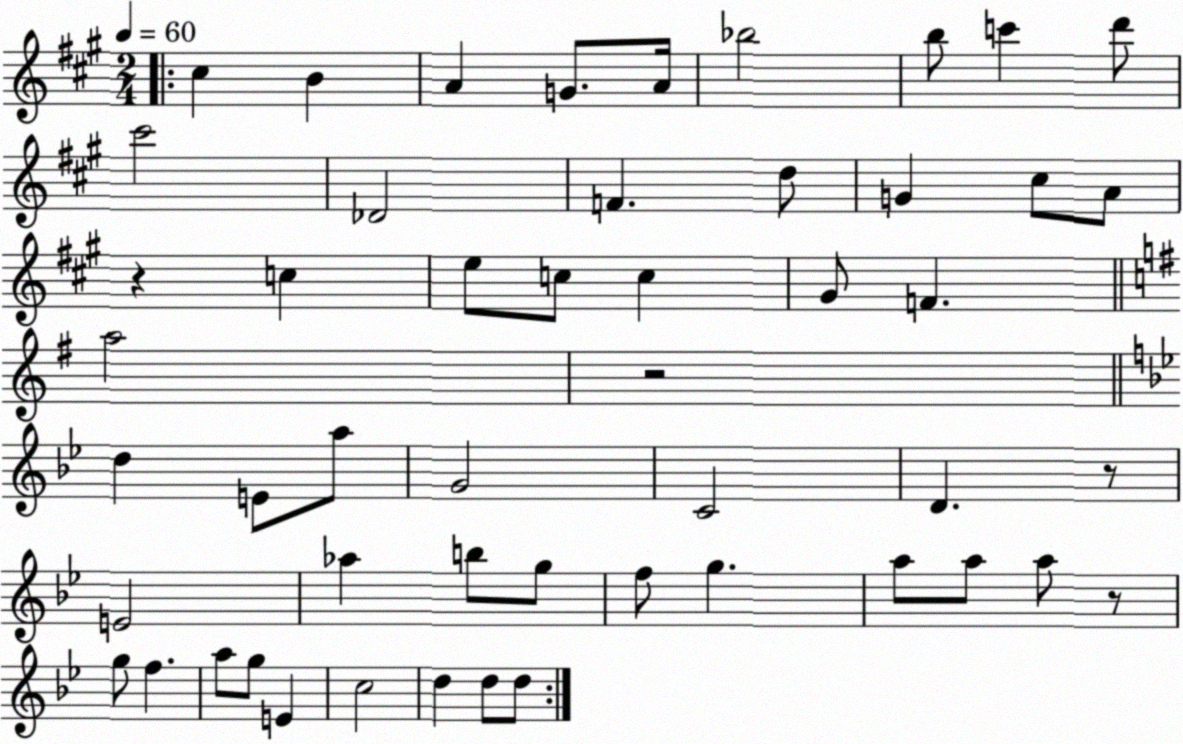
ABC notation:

X:1
T:
M:2/4
L:1/8
Q:1/4=60
K:A
|: c2 B2 | A2 =G3/2 A/2 | _b4 | b =c'2 d' |
c'4 | _D4 | =F3 d | =G2 c A |
z2 =c2 | e =c =c2 | G =F3 ||
K:Em
a4 | z4 ||
K:Bb
d2 =E a | G4 | C4 | D3 z |
=E4 | _a2 =b g | f g3 | a a a z |
g f3 | a g =E2 | c4 | d2 d d :|